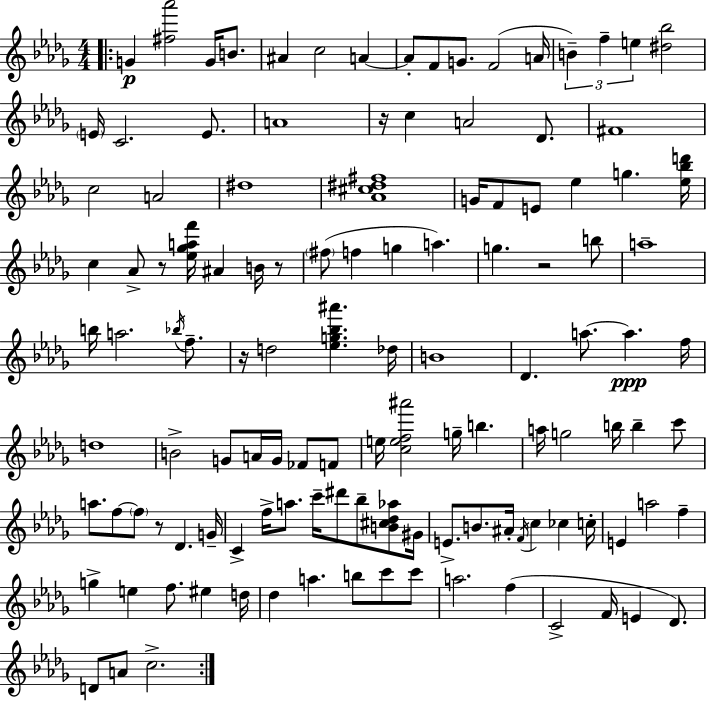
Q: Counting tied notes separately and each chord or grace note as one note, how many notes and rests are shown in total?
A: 122